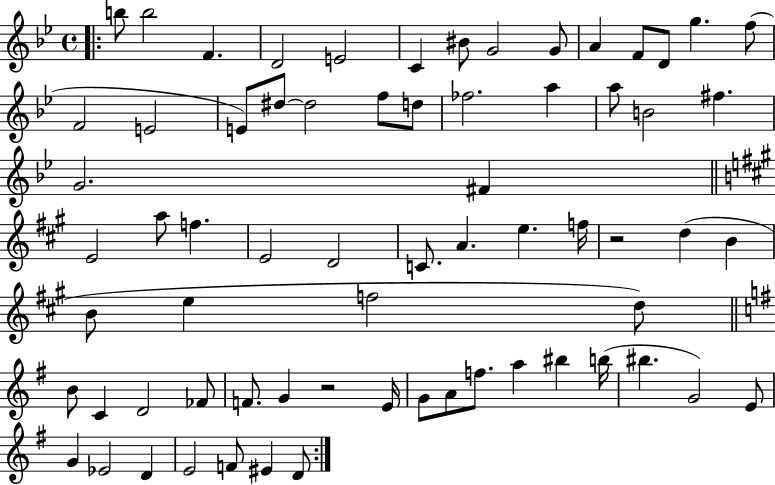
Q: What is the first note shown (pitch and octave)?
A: B5